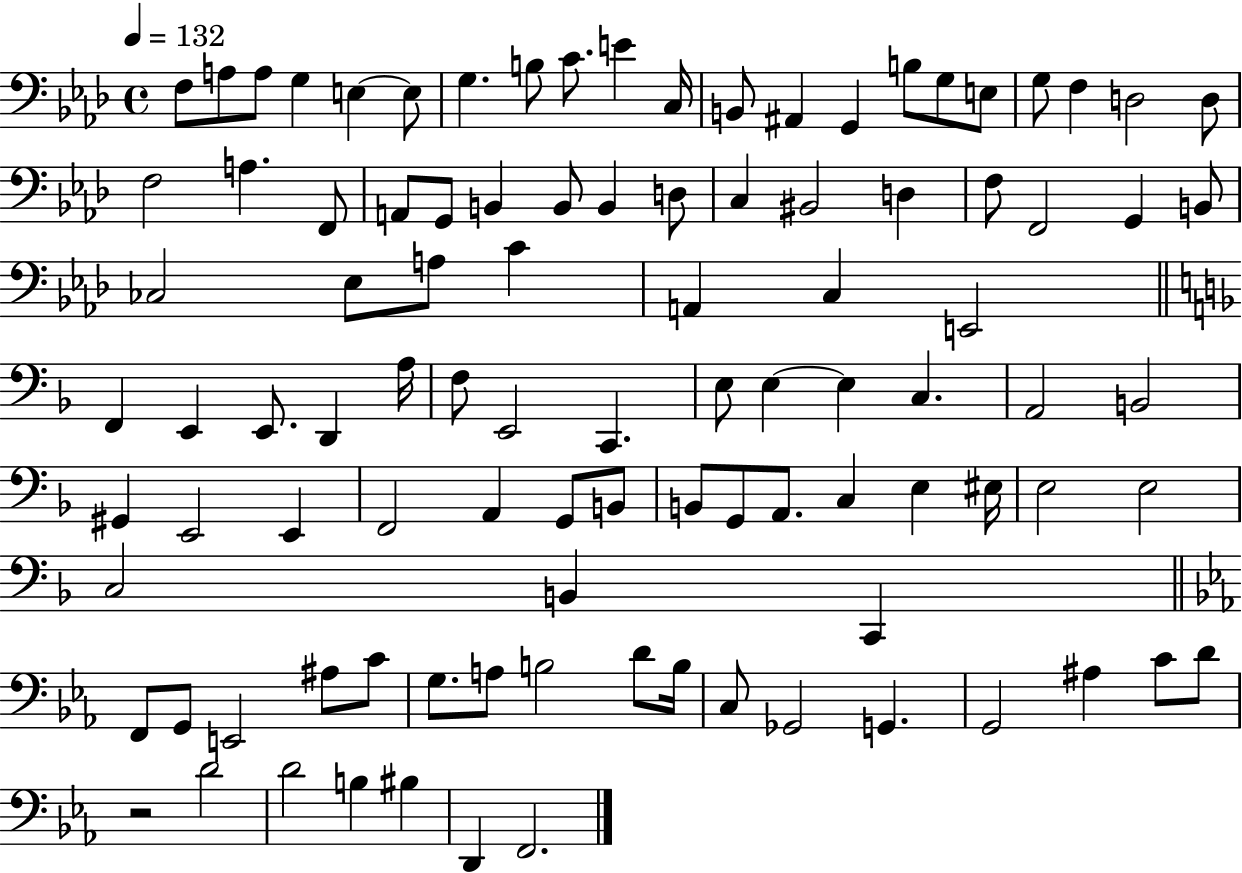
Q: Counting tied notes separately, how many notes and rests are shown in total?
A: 100